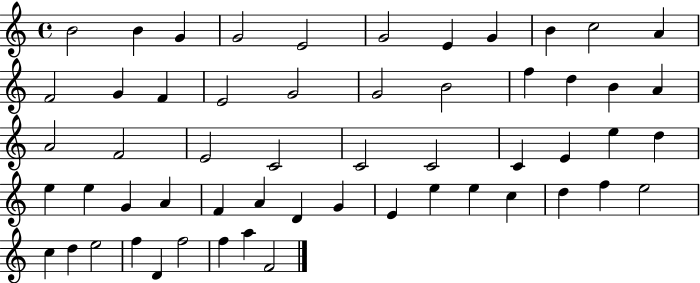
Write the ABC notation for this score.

X:1
T:
M:C
L:1/8
K:C
B4 B2 G2 | G4 E4 | G4 E2 G2 | B2 c4 A2 |
F4 G2 F2 | E4 G4 | G4 B4 | f2 d2 B2 A2 |
A4 F4 | E4 C4 | C4 C4 | C2 E2 e2 d2 |
e2 e2 G2 A2 | F2 A2 D2 G2 | E2 e2 e2 c2 | d2 f2 e4 |
c2 d2 e4 | f2 D2 f4 | f2 a2 F4 |]